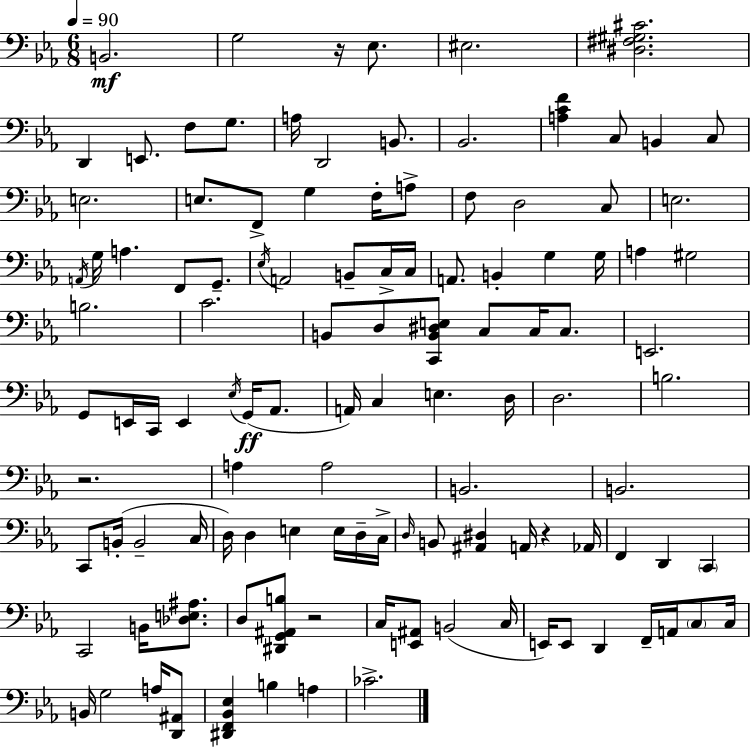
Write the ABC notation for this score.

X:1
T:
M:6/8
L:1/8
Q:1/4=90
K:Eb clef=bass
!mf!=B,,6 | G,4 z/2 E,3/2 | ^E,6 | [^D,^F,^G,^C]6 |
D,,2 =E,,3/2 F, G,3/2 | =A,/2 D,,4 =B,,3/2 | B,,6 | [=A,CF]2 C, =B,,2 C, |
=E,6 | =E,3/2 !accent!F,, G,2 .F,/2 !accent!=A, | F, D,4 C, | =E,6 |
{/=A,,/2} G,/2 =A,3 F,, !tenuto!G,,3/2 | {/E,/2} =A,,4 !tenuto!=B,, !accent!C,/2 C,/2 | =A,,3/2 .=B,,2 G,2 G,/2 | =A,2 ^G,4 |
=B,6 | C6 | =B,, D, [C,,=B,,^D,=E,] C, C,/2 C,3/2 | =E,,6 |
G,, =E,,/2 C,,/2 =E,,2 {/_E,/2} (!ff!G,,/2 A,,3/2 | =A,,/2) C,2 =E,3 D,/2 | D,6 | =B,6 |
z6 | =A,2 =A,4 | =B,,6 | =B,,6 |
C,, (.=B,,/2 !tenuto!=B,,4 C,/2 | D,/2) D,2 =E,2 =E,/2 !tenuto!D,/2 !accent!C,/2 | {D,/2} =B,, [^A,,^D,]2 =A,,/2 z2 _A,,/2 | F,,2 D,,2 C,,2 |
C,,4 =B,,/2 [_D,=E,^A,]3/2 | D, [^D,,G,,^A,,=B,] z4 | C,/2 [=E,,^A,,] (=B,,4 C,/2 | =E,,/2) =E,, D,,2 !tenuto!F,,/2 =A,,/2 C, C,/2 |
=B,,/2 G,4 =A,/2 [D,,^A,,] | [^D,,F,,B,,E,]2 =B,2 =A,2 | !accent!_C6 |]